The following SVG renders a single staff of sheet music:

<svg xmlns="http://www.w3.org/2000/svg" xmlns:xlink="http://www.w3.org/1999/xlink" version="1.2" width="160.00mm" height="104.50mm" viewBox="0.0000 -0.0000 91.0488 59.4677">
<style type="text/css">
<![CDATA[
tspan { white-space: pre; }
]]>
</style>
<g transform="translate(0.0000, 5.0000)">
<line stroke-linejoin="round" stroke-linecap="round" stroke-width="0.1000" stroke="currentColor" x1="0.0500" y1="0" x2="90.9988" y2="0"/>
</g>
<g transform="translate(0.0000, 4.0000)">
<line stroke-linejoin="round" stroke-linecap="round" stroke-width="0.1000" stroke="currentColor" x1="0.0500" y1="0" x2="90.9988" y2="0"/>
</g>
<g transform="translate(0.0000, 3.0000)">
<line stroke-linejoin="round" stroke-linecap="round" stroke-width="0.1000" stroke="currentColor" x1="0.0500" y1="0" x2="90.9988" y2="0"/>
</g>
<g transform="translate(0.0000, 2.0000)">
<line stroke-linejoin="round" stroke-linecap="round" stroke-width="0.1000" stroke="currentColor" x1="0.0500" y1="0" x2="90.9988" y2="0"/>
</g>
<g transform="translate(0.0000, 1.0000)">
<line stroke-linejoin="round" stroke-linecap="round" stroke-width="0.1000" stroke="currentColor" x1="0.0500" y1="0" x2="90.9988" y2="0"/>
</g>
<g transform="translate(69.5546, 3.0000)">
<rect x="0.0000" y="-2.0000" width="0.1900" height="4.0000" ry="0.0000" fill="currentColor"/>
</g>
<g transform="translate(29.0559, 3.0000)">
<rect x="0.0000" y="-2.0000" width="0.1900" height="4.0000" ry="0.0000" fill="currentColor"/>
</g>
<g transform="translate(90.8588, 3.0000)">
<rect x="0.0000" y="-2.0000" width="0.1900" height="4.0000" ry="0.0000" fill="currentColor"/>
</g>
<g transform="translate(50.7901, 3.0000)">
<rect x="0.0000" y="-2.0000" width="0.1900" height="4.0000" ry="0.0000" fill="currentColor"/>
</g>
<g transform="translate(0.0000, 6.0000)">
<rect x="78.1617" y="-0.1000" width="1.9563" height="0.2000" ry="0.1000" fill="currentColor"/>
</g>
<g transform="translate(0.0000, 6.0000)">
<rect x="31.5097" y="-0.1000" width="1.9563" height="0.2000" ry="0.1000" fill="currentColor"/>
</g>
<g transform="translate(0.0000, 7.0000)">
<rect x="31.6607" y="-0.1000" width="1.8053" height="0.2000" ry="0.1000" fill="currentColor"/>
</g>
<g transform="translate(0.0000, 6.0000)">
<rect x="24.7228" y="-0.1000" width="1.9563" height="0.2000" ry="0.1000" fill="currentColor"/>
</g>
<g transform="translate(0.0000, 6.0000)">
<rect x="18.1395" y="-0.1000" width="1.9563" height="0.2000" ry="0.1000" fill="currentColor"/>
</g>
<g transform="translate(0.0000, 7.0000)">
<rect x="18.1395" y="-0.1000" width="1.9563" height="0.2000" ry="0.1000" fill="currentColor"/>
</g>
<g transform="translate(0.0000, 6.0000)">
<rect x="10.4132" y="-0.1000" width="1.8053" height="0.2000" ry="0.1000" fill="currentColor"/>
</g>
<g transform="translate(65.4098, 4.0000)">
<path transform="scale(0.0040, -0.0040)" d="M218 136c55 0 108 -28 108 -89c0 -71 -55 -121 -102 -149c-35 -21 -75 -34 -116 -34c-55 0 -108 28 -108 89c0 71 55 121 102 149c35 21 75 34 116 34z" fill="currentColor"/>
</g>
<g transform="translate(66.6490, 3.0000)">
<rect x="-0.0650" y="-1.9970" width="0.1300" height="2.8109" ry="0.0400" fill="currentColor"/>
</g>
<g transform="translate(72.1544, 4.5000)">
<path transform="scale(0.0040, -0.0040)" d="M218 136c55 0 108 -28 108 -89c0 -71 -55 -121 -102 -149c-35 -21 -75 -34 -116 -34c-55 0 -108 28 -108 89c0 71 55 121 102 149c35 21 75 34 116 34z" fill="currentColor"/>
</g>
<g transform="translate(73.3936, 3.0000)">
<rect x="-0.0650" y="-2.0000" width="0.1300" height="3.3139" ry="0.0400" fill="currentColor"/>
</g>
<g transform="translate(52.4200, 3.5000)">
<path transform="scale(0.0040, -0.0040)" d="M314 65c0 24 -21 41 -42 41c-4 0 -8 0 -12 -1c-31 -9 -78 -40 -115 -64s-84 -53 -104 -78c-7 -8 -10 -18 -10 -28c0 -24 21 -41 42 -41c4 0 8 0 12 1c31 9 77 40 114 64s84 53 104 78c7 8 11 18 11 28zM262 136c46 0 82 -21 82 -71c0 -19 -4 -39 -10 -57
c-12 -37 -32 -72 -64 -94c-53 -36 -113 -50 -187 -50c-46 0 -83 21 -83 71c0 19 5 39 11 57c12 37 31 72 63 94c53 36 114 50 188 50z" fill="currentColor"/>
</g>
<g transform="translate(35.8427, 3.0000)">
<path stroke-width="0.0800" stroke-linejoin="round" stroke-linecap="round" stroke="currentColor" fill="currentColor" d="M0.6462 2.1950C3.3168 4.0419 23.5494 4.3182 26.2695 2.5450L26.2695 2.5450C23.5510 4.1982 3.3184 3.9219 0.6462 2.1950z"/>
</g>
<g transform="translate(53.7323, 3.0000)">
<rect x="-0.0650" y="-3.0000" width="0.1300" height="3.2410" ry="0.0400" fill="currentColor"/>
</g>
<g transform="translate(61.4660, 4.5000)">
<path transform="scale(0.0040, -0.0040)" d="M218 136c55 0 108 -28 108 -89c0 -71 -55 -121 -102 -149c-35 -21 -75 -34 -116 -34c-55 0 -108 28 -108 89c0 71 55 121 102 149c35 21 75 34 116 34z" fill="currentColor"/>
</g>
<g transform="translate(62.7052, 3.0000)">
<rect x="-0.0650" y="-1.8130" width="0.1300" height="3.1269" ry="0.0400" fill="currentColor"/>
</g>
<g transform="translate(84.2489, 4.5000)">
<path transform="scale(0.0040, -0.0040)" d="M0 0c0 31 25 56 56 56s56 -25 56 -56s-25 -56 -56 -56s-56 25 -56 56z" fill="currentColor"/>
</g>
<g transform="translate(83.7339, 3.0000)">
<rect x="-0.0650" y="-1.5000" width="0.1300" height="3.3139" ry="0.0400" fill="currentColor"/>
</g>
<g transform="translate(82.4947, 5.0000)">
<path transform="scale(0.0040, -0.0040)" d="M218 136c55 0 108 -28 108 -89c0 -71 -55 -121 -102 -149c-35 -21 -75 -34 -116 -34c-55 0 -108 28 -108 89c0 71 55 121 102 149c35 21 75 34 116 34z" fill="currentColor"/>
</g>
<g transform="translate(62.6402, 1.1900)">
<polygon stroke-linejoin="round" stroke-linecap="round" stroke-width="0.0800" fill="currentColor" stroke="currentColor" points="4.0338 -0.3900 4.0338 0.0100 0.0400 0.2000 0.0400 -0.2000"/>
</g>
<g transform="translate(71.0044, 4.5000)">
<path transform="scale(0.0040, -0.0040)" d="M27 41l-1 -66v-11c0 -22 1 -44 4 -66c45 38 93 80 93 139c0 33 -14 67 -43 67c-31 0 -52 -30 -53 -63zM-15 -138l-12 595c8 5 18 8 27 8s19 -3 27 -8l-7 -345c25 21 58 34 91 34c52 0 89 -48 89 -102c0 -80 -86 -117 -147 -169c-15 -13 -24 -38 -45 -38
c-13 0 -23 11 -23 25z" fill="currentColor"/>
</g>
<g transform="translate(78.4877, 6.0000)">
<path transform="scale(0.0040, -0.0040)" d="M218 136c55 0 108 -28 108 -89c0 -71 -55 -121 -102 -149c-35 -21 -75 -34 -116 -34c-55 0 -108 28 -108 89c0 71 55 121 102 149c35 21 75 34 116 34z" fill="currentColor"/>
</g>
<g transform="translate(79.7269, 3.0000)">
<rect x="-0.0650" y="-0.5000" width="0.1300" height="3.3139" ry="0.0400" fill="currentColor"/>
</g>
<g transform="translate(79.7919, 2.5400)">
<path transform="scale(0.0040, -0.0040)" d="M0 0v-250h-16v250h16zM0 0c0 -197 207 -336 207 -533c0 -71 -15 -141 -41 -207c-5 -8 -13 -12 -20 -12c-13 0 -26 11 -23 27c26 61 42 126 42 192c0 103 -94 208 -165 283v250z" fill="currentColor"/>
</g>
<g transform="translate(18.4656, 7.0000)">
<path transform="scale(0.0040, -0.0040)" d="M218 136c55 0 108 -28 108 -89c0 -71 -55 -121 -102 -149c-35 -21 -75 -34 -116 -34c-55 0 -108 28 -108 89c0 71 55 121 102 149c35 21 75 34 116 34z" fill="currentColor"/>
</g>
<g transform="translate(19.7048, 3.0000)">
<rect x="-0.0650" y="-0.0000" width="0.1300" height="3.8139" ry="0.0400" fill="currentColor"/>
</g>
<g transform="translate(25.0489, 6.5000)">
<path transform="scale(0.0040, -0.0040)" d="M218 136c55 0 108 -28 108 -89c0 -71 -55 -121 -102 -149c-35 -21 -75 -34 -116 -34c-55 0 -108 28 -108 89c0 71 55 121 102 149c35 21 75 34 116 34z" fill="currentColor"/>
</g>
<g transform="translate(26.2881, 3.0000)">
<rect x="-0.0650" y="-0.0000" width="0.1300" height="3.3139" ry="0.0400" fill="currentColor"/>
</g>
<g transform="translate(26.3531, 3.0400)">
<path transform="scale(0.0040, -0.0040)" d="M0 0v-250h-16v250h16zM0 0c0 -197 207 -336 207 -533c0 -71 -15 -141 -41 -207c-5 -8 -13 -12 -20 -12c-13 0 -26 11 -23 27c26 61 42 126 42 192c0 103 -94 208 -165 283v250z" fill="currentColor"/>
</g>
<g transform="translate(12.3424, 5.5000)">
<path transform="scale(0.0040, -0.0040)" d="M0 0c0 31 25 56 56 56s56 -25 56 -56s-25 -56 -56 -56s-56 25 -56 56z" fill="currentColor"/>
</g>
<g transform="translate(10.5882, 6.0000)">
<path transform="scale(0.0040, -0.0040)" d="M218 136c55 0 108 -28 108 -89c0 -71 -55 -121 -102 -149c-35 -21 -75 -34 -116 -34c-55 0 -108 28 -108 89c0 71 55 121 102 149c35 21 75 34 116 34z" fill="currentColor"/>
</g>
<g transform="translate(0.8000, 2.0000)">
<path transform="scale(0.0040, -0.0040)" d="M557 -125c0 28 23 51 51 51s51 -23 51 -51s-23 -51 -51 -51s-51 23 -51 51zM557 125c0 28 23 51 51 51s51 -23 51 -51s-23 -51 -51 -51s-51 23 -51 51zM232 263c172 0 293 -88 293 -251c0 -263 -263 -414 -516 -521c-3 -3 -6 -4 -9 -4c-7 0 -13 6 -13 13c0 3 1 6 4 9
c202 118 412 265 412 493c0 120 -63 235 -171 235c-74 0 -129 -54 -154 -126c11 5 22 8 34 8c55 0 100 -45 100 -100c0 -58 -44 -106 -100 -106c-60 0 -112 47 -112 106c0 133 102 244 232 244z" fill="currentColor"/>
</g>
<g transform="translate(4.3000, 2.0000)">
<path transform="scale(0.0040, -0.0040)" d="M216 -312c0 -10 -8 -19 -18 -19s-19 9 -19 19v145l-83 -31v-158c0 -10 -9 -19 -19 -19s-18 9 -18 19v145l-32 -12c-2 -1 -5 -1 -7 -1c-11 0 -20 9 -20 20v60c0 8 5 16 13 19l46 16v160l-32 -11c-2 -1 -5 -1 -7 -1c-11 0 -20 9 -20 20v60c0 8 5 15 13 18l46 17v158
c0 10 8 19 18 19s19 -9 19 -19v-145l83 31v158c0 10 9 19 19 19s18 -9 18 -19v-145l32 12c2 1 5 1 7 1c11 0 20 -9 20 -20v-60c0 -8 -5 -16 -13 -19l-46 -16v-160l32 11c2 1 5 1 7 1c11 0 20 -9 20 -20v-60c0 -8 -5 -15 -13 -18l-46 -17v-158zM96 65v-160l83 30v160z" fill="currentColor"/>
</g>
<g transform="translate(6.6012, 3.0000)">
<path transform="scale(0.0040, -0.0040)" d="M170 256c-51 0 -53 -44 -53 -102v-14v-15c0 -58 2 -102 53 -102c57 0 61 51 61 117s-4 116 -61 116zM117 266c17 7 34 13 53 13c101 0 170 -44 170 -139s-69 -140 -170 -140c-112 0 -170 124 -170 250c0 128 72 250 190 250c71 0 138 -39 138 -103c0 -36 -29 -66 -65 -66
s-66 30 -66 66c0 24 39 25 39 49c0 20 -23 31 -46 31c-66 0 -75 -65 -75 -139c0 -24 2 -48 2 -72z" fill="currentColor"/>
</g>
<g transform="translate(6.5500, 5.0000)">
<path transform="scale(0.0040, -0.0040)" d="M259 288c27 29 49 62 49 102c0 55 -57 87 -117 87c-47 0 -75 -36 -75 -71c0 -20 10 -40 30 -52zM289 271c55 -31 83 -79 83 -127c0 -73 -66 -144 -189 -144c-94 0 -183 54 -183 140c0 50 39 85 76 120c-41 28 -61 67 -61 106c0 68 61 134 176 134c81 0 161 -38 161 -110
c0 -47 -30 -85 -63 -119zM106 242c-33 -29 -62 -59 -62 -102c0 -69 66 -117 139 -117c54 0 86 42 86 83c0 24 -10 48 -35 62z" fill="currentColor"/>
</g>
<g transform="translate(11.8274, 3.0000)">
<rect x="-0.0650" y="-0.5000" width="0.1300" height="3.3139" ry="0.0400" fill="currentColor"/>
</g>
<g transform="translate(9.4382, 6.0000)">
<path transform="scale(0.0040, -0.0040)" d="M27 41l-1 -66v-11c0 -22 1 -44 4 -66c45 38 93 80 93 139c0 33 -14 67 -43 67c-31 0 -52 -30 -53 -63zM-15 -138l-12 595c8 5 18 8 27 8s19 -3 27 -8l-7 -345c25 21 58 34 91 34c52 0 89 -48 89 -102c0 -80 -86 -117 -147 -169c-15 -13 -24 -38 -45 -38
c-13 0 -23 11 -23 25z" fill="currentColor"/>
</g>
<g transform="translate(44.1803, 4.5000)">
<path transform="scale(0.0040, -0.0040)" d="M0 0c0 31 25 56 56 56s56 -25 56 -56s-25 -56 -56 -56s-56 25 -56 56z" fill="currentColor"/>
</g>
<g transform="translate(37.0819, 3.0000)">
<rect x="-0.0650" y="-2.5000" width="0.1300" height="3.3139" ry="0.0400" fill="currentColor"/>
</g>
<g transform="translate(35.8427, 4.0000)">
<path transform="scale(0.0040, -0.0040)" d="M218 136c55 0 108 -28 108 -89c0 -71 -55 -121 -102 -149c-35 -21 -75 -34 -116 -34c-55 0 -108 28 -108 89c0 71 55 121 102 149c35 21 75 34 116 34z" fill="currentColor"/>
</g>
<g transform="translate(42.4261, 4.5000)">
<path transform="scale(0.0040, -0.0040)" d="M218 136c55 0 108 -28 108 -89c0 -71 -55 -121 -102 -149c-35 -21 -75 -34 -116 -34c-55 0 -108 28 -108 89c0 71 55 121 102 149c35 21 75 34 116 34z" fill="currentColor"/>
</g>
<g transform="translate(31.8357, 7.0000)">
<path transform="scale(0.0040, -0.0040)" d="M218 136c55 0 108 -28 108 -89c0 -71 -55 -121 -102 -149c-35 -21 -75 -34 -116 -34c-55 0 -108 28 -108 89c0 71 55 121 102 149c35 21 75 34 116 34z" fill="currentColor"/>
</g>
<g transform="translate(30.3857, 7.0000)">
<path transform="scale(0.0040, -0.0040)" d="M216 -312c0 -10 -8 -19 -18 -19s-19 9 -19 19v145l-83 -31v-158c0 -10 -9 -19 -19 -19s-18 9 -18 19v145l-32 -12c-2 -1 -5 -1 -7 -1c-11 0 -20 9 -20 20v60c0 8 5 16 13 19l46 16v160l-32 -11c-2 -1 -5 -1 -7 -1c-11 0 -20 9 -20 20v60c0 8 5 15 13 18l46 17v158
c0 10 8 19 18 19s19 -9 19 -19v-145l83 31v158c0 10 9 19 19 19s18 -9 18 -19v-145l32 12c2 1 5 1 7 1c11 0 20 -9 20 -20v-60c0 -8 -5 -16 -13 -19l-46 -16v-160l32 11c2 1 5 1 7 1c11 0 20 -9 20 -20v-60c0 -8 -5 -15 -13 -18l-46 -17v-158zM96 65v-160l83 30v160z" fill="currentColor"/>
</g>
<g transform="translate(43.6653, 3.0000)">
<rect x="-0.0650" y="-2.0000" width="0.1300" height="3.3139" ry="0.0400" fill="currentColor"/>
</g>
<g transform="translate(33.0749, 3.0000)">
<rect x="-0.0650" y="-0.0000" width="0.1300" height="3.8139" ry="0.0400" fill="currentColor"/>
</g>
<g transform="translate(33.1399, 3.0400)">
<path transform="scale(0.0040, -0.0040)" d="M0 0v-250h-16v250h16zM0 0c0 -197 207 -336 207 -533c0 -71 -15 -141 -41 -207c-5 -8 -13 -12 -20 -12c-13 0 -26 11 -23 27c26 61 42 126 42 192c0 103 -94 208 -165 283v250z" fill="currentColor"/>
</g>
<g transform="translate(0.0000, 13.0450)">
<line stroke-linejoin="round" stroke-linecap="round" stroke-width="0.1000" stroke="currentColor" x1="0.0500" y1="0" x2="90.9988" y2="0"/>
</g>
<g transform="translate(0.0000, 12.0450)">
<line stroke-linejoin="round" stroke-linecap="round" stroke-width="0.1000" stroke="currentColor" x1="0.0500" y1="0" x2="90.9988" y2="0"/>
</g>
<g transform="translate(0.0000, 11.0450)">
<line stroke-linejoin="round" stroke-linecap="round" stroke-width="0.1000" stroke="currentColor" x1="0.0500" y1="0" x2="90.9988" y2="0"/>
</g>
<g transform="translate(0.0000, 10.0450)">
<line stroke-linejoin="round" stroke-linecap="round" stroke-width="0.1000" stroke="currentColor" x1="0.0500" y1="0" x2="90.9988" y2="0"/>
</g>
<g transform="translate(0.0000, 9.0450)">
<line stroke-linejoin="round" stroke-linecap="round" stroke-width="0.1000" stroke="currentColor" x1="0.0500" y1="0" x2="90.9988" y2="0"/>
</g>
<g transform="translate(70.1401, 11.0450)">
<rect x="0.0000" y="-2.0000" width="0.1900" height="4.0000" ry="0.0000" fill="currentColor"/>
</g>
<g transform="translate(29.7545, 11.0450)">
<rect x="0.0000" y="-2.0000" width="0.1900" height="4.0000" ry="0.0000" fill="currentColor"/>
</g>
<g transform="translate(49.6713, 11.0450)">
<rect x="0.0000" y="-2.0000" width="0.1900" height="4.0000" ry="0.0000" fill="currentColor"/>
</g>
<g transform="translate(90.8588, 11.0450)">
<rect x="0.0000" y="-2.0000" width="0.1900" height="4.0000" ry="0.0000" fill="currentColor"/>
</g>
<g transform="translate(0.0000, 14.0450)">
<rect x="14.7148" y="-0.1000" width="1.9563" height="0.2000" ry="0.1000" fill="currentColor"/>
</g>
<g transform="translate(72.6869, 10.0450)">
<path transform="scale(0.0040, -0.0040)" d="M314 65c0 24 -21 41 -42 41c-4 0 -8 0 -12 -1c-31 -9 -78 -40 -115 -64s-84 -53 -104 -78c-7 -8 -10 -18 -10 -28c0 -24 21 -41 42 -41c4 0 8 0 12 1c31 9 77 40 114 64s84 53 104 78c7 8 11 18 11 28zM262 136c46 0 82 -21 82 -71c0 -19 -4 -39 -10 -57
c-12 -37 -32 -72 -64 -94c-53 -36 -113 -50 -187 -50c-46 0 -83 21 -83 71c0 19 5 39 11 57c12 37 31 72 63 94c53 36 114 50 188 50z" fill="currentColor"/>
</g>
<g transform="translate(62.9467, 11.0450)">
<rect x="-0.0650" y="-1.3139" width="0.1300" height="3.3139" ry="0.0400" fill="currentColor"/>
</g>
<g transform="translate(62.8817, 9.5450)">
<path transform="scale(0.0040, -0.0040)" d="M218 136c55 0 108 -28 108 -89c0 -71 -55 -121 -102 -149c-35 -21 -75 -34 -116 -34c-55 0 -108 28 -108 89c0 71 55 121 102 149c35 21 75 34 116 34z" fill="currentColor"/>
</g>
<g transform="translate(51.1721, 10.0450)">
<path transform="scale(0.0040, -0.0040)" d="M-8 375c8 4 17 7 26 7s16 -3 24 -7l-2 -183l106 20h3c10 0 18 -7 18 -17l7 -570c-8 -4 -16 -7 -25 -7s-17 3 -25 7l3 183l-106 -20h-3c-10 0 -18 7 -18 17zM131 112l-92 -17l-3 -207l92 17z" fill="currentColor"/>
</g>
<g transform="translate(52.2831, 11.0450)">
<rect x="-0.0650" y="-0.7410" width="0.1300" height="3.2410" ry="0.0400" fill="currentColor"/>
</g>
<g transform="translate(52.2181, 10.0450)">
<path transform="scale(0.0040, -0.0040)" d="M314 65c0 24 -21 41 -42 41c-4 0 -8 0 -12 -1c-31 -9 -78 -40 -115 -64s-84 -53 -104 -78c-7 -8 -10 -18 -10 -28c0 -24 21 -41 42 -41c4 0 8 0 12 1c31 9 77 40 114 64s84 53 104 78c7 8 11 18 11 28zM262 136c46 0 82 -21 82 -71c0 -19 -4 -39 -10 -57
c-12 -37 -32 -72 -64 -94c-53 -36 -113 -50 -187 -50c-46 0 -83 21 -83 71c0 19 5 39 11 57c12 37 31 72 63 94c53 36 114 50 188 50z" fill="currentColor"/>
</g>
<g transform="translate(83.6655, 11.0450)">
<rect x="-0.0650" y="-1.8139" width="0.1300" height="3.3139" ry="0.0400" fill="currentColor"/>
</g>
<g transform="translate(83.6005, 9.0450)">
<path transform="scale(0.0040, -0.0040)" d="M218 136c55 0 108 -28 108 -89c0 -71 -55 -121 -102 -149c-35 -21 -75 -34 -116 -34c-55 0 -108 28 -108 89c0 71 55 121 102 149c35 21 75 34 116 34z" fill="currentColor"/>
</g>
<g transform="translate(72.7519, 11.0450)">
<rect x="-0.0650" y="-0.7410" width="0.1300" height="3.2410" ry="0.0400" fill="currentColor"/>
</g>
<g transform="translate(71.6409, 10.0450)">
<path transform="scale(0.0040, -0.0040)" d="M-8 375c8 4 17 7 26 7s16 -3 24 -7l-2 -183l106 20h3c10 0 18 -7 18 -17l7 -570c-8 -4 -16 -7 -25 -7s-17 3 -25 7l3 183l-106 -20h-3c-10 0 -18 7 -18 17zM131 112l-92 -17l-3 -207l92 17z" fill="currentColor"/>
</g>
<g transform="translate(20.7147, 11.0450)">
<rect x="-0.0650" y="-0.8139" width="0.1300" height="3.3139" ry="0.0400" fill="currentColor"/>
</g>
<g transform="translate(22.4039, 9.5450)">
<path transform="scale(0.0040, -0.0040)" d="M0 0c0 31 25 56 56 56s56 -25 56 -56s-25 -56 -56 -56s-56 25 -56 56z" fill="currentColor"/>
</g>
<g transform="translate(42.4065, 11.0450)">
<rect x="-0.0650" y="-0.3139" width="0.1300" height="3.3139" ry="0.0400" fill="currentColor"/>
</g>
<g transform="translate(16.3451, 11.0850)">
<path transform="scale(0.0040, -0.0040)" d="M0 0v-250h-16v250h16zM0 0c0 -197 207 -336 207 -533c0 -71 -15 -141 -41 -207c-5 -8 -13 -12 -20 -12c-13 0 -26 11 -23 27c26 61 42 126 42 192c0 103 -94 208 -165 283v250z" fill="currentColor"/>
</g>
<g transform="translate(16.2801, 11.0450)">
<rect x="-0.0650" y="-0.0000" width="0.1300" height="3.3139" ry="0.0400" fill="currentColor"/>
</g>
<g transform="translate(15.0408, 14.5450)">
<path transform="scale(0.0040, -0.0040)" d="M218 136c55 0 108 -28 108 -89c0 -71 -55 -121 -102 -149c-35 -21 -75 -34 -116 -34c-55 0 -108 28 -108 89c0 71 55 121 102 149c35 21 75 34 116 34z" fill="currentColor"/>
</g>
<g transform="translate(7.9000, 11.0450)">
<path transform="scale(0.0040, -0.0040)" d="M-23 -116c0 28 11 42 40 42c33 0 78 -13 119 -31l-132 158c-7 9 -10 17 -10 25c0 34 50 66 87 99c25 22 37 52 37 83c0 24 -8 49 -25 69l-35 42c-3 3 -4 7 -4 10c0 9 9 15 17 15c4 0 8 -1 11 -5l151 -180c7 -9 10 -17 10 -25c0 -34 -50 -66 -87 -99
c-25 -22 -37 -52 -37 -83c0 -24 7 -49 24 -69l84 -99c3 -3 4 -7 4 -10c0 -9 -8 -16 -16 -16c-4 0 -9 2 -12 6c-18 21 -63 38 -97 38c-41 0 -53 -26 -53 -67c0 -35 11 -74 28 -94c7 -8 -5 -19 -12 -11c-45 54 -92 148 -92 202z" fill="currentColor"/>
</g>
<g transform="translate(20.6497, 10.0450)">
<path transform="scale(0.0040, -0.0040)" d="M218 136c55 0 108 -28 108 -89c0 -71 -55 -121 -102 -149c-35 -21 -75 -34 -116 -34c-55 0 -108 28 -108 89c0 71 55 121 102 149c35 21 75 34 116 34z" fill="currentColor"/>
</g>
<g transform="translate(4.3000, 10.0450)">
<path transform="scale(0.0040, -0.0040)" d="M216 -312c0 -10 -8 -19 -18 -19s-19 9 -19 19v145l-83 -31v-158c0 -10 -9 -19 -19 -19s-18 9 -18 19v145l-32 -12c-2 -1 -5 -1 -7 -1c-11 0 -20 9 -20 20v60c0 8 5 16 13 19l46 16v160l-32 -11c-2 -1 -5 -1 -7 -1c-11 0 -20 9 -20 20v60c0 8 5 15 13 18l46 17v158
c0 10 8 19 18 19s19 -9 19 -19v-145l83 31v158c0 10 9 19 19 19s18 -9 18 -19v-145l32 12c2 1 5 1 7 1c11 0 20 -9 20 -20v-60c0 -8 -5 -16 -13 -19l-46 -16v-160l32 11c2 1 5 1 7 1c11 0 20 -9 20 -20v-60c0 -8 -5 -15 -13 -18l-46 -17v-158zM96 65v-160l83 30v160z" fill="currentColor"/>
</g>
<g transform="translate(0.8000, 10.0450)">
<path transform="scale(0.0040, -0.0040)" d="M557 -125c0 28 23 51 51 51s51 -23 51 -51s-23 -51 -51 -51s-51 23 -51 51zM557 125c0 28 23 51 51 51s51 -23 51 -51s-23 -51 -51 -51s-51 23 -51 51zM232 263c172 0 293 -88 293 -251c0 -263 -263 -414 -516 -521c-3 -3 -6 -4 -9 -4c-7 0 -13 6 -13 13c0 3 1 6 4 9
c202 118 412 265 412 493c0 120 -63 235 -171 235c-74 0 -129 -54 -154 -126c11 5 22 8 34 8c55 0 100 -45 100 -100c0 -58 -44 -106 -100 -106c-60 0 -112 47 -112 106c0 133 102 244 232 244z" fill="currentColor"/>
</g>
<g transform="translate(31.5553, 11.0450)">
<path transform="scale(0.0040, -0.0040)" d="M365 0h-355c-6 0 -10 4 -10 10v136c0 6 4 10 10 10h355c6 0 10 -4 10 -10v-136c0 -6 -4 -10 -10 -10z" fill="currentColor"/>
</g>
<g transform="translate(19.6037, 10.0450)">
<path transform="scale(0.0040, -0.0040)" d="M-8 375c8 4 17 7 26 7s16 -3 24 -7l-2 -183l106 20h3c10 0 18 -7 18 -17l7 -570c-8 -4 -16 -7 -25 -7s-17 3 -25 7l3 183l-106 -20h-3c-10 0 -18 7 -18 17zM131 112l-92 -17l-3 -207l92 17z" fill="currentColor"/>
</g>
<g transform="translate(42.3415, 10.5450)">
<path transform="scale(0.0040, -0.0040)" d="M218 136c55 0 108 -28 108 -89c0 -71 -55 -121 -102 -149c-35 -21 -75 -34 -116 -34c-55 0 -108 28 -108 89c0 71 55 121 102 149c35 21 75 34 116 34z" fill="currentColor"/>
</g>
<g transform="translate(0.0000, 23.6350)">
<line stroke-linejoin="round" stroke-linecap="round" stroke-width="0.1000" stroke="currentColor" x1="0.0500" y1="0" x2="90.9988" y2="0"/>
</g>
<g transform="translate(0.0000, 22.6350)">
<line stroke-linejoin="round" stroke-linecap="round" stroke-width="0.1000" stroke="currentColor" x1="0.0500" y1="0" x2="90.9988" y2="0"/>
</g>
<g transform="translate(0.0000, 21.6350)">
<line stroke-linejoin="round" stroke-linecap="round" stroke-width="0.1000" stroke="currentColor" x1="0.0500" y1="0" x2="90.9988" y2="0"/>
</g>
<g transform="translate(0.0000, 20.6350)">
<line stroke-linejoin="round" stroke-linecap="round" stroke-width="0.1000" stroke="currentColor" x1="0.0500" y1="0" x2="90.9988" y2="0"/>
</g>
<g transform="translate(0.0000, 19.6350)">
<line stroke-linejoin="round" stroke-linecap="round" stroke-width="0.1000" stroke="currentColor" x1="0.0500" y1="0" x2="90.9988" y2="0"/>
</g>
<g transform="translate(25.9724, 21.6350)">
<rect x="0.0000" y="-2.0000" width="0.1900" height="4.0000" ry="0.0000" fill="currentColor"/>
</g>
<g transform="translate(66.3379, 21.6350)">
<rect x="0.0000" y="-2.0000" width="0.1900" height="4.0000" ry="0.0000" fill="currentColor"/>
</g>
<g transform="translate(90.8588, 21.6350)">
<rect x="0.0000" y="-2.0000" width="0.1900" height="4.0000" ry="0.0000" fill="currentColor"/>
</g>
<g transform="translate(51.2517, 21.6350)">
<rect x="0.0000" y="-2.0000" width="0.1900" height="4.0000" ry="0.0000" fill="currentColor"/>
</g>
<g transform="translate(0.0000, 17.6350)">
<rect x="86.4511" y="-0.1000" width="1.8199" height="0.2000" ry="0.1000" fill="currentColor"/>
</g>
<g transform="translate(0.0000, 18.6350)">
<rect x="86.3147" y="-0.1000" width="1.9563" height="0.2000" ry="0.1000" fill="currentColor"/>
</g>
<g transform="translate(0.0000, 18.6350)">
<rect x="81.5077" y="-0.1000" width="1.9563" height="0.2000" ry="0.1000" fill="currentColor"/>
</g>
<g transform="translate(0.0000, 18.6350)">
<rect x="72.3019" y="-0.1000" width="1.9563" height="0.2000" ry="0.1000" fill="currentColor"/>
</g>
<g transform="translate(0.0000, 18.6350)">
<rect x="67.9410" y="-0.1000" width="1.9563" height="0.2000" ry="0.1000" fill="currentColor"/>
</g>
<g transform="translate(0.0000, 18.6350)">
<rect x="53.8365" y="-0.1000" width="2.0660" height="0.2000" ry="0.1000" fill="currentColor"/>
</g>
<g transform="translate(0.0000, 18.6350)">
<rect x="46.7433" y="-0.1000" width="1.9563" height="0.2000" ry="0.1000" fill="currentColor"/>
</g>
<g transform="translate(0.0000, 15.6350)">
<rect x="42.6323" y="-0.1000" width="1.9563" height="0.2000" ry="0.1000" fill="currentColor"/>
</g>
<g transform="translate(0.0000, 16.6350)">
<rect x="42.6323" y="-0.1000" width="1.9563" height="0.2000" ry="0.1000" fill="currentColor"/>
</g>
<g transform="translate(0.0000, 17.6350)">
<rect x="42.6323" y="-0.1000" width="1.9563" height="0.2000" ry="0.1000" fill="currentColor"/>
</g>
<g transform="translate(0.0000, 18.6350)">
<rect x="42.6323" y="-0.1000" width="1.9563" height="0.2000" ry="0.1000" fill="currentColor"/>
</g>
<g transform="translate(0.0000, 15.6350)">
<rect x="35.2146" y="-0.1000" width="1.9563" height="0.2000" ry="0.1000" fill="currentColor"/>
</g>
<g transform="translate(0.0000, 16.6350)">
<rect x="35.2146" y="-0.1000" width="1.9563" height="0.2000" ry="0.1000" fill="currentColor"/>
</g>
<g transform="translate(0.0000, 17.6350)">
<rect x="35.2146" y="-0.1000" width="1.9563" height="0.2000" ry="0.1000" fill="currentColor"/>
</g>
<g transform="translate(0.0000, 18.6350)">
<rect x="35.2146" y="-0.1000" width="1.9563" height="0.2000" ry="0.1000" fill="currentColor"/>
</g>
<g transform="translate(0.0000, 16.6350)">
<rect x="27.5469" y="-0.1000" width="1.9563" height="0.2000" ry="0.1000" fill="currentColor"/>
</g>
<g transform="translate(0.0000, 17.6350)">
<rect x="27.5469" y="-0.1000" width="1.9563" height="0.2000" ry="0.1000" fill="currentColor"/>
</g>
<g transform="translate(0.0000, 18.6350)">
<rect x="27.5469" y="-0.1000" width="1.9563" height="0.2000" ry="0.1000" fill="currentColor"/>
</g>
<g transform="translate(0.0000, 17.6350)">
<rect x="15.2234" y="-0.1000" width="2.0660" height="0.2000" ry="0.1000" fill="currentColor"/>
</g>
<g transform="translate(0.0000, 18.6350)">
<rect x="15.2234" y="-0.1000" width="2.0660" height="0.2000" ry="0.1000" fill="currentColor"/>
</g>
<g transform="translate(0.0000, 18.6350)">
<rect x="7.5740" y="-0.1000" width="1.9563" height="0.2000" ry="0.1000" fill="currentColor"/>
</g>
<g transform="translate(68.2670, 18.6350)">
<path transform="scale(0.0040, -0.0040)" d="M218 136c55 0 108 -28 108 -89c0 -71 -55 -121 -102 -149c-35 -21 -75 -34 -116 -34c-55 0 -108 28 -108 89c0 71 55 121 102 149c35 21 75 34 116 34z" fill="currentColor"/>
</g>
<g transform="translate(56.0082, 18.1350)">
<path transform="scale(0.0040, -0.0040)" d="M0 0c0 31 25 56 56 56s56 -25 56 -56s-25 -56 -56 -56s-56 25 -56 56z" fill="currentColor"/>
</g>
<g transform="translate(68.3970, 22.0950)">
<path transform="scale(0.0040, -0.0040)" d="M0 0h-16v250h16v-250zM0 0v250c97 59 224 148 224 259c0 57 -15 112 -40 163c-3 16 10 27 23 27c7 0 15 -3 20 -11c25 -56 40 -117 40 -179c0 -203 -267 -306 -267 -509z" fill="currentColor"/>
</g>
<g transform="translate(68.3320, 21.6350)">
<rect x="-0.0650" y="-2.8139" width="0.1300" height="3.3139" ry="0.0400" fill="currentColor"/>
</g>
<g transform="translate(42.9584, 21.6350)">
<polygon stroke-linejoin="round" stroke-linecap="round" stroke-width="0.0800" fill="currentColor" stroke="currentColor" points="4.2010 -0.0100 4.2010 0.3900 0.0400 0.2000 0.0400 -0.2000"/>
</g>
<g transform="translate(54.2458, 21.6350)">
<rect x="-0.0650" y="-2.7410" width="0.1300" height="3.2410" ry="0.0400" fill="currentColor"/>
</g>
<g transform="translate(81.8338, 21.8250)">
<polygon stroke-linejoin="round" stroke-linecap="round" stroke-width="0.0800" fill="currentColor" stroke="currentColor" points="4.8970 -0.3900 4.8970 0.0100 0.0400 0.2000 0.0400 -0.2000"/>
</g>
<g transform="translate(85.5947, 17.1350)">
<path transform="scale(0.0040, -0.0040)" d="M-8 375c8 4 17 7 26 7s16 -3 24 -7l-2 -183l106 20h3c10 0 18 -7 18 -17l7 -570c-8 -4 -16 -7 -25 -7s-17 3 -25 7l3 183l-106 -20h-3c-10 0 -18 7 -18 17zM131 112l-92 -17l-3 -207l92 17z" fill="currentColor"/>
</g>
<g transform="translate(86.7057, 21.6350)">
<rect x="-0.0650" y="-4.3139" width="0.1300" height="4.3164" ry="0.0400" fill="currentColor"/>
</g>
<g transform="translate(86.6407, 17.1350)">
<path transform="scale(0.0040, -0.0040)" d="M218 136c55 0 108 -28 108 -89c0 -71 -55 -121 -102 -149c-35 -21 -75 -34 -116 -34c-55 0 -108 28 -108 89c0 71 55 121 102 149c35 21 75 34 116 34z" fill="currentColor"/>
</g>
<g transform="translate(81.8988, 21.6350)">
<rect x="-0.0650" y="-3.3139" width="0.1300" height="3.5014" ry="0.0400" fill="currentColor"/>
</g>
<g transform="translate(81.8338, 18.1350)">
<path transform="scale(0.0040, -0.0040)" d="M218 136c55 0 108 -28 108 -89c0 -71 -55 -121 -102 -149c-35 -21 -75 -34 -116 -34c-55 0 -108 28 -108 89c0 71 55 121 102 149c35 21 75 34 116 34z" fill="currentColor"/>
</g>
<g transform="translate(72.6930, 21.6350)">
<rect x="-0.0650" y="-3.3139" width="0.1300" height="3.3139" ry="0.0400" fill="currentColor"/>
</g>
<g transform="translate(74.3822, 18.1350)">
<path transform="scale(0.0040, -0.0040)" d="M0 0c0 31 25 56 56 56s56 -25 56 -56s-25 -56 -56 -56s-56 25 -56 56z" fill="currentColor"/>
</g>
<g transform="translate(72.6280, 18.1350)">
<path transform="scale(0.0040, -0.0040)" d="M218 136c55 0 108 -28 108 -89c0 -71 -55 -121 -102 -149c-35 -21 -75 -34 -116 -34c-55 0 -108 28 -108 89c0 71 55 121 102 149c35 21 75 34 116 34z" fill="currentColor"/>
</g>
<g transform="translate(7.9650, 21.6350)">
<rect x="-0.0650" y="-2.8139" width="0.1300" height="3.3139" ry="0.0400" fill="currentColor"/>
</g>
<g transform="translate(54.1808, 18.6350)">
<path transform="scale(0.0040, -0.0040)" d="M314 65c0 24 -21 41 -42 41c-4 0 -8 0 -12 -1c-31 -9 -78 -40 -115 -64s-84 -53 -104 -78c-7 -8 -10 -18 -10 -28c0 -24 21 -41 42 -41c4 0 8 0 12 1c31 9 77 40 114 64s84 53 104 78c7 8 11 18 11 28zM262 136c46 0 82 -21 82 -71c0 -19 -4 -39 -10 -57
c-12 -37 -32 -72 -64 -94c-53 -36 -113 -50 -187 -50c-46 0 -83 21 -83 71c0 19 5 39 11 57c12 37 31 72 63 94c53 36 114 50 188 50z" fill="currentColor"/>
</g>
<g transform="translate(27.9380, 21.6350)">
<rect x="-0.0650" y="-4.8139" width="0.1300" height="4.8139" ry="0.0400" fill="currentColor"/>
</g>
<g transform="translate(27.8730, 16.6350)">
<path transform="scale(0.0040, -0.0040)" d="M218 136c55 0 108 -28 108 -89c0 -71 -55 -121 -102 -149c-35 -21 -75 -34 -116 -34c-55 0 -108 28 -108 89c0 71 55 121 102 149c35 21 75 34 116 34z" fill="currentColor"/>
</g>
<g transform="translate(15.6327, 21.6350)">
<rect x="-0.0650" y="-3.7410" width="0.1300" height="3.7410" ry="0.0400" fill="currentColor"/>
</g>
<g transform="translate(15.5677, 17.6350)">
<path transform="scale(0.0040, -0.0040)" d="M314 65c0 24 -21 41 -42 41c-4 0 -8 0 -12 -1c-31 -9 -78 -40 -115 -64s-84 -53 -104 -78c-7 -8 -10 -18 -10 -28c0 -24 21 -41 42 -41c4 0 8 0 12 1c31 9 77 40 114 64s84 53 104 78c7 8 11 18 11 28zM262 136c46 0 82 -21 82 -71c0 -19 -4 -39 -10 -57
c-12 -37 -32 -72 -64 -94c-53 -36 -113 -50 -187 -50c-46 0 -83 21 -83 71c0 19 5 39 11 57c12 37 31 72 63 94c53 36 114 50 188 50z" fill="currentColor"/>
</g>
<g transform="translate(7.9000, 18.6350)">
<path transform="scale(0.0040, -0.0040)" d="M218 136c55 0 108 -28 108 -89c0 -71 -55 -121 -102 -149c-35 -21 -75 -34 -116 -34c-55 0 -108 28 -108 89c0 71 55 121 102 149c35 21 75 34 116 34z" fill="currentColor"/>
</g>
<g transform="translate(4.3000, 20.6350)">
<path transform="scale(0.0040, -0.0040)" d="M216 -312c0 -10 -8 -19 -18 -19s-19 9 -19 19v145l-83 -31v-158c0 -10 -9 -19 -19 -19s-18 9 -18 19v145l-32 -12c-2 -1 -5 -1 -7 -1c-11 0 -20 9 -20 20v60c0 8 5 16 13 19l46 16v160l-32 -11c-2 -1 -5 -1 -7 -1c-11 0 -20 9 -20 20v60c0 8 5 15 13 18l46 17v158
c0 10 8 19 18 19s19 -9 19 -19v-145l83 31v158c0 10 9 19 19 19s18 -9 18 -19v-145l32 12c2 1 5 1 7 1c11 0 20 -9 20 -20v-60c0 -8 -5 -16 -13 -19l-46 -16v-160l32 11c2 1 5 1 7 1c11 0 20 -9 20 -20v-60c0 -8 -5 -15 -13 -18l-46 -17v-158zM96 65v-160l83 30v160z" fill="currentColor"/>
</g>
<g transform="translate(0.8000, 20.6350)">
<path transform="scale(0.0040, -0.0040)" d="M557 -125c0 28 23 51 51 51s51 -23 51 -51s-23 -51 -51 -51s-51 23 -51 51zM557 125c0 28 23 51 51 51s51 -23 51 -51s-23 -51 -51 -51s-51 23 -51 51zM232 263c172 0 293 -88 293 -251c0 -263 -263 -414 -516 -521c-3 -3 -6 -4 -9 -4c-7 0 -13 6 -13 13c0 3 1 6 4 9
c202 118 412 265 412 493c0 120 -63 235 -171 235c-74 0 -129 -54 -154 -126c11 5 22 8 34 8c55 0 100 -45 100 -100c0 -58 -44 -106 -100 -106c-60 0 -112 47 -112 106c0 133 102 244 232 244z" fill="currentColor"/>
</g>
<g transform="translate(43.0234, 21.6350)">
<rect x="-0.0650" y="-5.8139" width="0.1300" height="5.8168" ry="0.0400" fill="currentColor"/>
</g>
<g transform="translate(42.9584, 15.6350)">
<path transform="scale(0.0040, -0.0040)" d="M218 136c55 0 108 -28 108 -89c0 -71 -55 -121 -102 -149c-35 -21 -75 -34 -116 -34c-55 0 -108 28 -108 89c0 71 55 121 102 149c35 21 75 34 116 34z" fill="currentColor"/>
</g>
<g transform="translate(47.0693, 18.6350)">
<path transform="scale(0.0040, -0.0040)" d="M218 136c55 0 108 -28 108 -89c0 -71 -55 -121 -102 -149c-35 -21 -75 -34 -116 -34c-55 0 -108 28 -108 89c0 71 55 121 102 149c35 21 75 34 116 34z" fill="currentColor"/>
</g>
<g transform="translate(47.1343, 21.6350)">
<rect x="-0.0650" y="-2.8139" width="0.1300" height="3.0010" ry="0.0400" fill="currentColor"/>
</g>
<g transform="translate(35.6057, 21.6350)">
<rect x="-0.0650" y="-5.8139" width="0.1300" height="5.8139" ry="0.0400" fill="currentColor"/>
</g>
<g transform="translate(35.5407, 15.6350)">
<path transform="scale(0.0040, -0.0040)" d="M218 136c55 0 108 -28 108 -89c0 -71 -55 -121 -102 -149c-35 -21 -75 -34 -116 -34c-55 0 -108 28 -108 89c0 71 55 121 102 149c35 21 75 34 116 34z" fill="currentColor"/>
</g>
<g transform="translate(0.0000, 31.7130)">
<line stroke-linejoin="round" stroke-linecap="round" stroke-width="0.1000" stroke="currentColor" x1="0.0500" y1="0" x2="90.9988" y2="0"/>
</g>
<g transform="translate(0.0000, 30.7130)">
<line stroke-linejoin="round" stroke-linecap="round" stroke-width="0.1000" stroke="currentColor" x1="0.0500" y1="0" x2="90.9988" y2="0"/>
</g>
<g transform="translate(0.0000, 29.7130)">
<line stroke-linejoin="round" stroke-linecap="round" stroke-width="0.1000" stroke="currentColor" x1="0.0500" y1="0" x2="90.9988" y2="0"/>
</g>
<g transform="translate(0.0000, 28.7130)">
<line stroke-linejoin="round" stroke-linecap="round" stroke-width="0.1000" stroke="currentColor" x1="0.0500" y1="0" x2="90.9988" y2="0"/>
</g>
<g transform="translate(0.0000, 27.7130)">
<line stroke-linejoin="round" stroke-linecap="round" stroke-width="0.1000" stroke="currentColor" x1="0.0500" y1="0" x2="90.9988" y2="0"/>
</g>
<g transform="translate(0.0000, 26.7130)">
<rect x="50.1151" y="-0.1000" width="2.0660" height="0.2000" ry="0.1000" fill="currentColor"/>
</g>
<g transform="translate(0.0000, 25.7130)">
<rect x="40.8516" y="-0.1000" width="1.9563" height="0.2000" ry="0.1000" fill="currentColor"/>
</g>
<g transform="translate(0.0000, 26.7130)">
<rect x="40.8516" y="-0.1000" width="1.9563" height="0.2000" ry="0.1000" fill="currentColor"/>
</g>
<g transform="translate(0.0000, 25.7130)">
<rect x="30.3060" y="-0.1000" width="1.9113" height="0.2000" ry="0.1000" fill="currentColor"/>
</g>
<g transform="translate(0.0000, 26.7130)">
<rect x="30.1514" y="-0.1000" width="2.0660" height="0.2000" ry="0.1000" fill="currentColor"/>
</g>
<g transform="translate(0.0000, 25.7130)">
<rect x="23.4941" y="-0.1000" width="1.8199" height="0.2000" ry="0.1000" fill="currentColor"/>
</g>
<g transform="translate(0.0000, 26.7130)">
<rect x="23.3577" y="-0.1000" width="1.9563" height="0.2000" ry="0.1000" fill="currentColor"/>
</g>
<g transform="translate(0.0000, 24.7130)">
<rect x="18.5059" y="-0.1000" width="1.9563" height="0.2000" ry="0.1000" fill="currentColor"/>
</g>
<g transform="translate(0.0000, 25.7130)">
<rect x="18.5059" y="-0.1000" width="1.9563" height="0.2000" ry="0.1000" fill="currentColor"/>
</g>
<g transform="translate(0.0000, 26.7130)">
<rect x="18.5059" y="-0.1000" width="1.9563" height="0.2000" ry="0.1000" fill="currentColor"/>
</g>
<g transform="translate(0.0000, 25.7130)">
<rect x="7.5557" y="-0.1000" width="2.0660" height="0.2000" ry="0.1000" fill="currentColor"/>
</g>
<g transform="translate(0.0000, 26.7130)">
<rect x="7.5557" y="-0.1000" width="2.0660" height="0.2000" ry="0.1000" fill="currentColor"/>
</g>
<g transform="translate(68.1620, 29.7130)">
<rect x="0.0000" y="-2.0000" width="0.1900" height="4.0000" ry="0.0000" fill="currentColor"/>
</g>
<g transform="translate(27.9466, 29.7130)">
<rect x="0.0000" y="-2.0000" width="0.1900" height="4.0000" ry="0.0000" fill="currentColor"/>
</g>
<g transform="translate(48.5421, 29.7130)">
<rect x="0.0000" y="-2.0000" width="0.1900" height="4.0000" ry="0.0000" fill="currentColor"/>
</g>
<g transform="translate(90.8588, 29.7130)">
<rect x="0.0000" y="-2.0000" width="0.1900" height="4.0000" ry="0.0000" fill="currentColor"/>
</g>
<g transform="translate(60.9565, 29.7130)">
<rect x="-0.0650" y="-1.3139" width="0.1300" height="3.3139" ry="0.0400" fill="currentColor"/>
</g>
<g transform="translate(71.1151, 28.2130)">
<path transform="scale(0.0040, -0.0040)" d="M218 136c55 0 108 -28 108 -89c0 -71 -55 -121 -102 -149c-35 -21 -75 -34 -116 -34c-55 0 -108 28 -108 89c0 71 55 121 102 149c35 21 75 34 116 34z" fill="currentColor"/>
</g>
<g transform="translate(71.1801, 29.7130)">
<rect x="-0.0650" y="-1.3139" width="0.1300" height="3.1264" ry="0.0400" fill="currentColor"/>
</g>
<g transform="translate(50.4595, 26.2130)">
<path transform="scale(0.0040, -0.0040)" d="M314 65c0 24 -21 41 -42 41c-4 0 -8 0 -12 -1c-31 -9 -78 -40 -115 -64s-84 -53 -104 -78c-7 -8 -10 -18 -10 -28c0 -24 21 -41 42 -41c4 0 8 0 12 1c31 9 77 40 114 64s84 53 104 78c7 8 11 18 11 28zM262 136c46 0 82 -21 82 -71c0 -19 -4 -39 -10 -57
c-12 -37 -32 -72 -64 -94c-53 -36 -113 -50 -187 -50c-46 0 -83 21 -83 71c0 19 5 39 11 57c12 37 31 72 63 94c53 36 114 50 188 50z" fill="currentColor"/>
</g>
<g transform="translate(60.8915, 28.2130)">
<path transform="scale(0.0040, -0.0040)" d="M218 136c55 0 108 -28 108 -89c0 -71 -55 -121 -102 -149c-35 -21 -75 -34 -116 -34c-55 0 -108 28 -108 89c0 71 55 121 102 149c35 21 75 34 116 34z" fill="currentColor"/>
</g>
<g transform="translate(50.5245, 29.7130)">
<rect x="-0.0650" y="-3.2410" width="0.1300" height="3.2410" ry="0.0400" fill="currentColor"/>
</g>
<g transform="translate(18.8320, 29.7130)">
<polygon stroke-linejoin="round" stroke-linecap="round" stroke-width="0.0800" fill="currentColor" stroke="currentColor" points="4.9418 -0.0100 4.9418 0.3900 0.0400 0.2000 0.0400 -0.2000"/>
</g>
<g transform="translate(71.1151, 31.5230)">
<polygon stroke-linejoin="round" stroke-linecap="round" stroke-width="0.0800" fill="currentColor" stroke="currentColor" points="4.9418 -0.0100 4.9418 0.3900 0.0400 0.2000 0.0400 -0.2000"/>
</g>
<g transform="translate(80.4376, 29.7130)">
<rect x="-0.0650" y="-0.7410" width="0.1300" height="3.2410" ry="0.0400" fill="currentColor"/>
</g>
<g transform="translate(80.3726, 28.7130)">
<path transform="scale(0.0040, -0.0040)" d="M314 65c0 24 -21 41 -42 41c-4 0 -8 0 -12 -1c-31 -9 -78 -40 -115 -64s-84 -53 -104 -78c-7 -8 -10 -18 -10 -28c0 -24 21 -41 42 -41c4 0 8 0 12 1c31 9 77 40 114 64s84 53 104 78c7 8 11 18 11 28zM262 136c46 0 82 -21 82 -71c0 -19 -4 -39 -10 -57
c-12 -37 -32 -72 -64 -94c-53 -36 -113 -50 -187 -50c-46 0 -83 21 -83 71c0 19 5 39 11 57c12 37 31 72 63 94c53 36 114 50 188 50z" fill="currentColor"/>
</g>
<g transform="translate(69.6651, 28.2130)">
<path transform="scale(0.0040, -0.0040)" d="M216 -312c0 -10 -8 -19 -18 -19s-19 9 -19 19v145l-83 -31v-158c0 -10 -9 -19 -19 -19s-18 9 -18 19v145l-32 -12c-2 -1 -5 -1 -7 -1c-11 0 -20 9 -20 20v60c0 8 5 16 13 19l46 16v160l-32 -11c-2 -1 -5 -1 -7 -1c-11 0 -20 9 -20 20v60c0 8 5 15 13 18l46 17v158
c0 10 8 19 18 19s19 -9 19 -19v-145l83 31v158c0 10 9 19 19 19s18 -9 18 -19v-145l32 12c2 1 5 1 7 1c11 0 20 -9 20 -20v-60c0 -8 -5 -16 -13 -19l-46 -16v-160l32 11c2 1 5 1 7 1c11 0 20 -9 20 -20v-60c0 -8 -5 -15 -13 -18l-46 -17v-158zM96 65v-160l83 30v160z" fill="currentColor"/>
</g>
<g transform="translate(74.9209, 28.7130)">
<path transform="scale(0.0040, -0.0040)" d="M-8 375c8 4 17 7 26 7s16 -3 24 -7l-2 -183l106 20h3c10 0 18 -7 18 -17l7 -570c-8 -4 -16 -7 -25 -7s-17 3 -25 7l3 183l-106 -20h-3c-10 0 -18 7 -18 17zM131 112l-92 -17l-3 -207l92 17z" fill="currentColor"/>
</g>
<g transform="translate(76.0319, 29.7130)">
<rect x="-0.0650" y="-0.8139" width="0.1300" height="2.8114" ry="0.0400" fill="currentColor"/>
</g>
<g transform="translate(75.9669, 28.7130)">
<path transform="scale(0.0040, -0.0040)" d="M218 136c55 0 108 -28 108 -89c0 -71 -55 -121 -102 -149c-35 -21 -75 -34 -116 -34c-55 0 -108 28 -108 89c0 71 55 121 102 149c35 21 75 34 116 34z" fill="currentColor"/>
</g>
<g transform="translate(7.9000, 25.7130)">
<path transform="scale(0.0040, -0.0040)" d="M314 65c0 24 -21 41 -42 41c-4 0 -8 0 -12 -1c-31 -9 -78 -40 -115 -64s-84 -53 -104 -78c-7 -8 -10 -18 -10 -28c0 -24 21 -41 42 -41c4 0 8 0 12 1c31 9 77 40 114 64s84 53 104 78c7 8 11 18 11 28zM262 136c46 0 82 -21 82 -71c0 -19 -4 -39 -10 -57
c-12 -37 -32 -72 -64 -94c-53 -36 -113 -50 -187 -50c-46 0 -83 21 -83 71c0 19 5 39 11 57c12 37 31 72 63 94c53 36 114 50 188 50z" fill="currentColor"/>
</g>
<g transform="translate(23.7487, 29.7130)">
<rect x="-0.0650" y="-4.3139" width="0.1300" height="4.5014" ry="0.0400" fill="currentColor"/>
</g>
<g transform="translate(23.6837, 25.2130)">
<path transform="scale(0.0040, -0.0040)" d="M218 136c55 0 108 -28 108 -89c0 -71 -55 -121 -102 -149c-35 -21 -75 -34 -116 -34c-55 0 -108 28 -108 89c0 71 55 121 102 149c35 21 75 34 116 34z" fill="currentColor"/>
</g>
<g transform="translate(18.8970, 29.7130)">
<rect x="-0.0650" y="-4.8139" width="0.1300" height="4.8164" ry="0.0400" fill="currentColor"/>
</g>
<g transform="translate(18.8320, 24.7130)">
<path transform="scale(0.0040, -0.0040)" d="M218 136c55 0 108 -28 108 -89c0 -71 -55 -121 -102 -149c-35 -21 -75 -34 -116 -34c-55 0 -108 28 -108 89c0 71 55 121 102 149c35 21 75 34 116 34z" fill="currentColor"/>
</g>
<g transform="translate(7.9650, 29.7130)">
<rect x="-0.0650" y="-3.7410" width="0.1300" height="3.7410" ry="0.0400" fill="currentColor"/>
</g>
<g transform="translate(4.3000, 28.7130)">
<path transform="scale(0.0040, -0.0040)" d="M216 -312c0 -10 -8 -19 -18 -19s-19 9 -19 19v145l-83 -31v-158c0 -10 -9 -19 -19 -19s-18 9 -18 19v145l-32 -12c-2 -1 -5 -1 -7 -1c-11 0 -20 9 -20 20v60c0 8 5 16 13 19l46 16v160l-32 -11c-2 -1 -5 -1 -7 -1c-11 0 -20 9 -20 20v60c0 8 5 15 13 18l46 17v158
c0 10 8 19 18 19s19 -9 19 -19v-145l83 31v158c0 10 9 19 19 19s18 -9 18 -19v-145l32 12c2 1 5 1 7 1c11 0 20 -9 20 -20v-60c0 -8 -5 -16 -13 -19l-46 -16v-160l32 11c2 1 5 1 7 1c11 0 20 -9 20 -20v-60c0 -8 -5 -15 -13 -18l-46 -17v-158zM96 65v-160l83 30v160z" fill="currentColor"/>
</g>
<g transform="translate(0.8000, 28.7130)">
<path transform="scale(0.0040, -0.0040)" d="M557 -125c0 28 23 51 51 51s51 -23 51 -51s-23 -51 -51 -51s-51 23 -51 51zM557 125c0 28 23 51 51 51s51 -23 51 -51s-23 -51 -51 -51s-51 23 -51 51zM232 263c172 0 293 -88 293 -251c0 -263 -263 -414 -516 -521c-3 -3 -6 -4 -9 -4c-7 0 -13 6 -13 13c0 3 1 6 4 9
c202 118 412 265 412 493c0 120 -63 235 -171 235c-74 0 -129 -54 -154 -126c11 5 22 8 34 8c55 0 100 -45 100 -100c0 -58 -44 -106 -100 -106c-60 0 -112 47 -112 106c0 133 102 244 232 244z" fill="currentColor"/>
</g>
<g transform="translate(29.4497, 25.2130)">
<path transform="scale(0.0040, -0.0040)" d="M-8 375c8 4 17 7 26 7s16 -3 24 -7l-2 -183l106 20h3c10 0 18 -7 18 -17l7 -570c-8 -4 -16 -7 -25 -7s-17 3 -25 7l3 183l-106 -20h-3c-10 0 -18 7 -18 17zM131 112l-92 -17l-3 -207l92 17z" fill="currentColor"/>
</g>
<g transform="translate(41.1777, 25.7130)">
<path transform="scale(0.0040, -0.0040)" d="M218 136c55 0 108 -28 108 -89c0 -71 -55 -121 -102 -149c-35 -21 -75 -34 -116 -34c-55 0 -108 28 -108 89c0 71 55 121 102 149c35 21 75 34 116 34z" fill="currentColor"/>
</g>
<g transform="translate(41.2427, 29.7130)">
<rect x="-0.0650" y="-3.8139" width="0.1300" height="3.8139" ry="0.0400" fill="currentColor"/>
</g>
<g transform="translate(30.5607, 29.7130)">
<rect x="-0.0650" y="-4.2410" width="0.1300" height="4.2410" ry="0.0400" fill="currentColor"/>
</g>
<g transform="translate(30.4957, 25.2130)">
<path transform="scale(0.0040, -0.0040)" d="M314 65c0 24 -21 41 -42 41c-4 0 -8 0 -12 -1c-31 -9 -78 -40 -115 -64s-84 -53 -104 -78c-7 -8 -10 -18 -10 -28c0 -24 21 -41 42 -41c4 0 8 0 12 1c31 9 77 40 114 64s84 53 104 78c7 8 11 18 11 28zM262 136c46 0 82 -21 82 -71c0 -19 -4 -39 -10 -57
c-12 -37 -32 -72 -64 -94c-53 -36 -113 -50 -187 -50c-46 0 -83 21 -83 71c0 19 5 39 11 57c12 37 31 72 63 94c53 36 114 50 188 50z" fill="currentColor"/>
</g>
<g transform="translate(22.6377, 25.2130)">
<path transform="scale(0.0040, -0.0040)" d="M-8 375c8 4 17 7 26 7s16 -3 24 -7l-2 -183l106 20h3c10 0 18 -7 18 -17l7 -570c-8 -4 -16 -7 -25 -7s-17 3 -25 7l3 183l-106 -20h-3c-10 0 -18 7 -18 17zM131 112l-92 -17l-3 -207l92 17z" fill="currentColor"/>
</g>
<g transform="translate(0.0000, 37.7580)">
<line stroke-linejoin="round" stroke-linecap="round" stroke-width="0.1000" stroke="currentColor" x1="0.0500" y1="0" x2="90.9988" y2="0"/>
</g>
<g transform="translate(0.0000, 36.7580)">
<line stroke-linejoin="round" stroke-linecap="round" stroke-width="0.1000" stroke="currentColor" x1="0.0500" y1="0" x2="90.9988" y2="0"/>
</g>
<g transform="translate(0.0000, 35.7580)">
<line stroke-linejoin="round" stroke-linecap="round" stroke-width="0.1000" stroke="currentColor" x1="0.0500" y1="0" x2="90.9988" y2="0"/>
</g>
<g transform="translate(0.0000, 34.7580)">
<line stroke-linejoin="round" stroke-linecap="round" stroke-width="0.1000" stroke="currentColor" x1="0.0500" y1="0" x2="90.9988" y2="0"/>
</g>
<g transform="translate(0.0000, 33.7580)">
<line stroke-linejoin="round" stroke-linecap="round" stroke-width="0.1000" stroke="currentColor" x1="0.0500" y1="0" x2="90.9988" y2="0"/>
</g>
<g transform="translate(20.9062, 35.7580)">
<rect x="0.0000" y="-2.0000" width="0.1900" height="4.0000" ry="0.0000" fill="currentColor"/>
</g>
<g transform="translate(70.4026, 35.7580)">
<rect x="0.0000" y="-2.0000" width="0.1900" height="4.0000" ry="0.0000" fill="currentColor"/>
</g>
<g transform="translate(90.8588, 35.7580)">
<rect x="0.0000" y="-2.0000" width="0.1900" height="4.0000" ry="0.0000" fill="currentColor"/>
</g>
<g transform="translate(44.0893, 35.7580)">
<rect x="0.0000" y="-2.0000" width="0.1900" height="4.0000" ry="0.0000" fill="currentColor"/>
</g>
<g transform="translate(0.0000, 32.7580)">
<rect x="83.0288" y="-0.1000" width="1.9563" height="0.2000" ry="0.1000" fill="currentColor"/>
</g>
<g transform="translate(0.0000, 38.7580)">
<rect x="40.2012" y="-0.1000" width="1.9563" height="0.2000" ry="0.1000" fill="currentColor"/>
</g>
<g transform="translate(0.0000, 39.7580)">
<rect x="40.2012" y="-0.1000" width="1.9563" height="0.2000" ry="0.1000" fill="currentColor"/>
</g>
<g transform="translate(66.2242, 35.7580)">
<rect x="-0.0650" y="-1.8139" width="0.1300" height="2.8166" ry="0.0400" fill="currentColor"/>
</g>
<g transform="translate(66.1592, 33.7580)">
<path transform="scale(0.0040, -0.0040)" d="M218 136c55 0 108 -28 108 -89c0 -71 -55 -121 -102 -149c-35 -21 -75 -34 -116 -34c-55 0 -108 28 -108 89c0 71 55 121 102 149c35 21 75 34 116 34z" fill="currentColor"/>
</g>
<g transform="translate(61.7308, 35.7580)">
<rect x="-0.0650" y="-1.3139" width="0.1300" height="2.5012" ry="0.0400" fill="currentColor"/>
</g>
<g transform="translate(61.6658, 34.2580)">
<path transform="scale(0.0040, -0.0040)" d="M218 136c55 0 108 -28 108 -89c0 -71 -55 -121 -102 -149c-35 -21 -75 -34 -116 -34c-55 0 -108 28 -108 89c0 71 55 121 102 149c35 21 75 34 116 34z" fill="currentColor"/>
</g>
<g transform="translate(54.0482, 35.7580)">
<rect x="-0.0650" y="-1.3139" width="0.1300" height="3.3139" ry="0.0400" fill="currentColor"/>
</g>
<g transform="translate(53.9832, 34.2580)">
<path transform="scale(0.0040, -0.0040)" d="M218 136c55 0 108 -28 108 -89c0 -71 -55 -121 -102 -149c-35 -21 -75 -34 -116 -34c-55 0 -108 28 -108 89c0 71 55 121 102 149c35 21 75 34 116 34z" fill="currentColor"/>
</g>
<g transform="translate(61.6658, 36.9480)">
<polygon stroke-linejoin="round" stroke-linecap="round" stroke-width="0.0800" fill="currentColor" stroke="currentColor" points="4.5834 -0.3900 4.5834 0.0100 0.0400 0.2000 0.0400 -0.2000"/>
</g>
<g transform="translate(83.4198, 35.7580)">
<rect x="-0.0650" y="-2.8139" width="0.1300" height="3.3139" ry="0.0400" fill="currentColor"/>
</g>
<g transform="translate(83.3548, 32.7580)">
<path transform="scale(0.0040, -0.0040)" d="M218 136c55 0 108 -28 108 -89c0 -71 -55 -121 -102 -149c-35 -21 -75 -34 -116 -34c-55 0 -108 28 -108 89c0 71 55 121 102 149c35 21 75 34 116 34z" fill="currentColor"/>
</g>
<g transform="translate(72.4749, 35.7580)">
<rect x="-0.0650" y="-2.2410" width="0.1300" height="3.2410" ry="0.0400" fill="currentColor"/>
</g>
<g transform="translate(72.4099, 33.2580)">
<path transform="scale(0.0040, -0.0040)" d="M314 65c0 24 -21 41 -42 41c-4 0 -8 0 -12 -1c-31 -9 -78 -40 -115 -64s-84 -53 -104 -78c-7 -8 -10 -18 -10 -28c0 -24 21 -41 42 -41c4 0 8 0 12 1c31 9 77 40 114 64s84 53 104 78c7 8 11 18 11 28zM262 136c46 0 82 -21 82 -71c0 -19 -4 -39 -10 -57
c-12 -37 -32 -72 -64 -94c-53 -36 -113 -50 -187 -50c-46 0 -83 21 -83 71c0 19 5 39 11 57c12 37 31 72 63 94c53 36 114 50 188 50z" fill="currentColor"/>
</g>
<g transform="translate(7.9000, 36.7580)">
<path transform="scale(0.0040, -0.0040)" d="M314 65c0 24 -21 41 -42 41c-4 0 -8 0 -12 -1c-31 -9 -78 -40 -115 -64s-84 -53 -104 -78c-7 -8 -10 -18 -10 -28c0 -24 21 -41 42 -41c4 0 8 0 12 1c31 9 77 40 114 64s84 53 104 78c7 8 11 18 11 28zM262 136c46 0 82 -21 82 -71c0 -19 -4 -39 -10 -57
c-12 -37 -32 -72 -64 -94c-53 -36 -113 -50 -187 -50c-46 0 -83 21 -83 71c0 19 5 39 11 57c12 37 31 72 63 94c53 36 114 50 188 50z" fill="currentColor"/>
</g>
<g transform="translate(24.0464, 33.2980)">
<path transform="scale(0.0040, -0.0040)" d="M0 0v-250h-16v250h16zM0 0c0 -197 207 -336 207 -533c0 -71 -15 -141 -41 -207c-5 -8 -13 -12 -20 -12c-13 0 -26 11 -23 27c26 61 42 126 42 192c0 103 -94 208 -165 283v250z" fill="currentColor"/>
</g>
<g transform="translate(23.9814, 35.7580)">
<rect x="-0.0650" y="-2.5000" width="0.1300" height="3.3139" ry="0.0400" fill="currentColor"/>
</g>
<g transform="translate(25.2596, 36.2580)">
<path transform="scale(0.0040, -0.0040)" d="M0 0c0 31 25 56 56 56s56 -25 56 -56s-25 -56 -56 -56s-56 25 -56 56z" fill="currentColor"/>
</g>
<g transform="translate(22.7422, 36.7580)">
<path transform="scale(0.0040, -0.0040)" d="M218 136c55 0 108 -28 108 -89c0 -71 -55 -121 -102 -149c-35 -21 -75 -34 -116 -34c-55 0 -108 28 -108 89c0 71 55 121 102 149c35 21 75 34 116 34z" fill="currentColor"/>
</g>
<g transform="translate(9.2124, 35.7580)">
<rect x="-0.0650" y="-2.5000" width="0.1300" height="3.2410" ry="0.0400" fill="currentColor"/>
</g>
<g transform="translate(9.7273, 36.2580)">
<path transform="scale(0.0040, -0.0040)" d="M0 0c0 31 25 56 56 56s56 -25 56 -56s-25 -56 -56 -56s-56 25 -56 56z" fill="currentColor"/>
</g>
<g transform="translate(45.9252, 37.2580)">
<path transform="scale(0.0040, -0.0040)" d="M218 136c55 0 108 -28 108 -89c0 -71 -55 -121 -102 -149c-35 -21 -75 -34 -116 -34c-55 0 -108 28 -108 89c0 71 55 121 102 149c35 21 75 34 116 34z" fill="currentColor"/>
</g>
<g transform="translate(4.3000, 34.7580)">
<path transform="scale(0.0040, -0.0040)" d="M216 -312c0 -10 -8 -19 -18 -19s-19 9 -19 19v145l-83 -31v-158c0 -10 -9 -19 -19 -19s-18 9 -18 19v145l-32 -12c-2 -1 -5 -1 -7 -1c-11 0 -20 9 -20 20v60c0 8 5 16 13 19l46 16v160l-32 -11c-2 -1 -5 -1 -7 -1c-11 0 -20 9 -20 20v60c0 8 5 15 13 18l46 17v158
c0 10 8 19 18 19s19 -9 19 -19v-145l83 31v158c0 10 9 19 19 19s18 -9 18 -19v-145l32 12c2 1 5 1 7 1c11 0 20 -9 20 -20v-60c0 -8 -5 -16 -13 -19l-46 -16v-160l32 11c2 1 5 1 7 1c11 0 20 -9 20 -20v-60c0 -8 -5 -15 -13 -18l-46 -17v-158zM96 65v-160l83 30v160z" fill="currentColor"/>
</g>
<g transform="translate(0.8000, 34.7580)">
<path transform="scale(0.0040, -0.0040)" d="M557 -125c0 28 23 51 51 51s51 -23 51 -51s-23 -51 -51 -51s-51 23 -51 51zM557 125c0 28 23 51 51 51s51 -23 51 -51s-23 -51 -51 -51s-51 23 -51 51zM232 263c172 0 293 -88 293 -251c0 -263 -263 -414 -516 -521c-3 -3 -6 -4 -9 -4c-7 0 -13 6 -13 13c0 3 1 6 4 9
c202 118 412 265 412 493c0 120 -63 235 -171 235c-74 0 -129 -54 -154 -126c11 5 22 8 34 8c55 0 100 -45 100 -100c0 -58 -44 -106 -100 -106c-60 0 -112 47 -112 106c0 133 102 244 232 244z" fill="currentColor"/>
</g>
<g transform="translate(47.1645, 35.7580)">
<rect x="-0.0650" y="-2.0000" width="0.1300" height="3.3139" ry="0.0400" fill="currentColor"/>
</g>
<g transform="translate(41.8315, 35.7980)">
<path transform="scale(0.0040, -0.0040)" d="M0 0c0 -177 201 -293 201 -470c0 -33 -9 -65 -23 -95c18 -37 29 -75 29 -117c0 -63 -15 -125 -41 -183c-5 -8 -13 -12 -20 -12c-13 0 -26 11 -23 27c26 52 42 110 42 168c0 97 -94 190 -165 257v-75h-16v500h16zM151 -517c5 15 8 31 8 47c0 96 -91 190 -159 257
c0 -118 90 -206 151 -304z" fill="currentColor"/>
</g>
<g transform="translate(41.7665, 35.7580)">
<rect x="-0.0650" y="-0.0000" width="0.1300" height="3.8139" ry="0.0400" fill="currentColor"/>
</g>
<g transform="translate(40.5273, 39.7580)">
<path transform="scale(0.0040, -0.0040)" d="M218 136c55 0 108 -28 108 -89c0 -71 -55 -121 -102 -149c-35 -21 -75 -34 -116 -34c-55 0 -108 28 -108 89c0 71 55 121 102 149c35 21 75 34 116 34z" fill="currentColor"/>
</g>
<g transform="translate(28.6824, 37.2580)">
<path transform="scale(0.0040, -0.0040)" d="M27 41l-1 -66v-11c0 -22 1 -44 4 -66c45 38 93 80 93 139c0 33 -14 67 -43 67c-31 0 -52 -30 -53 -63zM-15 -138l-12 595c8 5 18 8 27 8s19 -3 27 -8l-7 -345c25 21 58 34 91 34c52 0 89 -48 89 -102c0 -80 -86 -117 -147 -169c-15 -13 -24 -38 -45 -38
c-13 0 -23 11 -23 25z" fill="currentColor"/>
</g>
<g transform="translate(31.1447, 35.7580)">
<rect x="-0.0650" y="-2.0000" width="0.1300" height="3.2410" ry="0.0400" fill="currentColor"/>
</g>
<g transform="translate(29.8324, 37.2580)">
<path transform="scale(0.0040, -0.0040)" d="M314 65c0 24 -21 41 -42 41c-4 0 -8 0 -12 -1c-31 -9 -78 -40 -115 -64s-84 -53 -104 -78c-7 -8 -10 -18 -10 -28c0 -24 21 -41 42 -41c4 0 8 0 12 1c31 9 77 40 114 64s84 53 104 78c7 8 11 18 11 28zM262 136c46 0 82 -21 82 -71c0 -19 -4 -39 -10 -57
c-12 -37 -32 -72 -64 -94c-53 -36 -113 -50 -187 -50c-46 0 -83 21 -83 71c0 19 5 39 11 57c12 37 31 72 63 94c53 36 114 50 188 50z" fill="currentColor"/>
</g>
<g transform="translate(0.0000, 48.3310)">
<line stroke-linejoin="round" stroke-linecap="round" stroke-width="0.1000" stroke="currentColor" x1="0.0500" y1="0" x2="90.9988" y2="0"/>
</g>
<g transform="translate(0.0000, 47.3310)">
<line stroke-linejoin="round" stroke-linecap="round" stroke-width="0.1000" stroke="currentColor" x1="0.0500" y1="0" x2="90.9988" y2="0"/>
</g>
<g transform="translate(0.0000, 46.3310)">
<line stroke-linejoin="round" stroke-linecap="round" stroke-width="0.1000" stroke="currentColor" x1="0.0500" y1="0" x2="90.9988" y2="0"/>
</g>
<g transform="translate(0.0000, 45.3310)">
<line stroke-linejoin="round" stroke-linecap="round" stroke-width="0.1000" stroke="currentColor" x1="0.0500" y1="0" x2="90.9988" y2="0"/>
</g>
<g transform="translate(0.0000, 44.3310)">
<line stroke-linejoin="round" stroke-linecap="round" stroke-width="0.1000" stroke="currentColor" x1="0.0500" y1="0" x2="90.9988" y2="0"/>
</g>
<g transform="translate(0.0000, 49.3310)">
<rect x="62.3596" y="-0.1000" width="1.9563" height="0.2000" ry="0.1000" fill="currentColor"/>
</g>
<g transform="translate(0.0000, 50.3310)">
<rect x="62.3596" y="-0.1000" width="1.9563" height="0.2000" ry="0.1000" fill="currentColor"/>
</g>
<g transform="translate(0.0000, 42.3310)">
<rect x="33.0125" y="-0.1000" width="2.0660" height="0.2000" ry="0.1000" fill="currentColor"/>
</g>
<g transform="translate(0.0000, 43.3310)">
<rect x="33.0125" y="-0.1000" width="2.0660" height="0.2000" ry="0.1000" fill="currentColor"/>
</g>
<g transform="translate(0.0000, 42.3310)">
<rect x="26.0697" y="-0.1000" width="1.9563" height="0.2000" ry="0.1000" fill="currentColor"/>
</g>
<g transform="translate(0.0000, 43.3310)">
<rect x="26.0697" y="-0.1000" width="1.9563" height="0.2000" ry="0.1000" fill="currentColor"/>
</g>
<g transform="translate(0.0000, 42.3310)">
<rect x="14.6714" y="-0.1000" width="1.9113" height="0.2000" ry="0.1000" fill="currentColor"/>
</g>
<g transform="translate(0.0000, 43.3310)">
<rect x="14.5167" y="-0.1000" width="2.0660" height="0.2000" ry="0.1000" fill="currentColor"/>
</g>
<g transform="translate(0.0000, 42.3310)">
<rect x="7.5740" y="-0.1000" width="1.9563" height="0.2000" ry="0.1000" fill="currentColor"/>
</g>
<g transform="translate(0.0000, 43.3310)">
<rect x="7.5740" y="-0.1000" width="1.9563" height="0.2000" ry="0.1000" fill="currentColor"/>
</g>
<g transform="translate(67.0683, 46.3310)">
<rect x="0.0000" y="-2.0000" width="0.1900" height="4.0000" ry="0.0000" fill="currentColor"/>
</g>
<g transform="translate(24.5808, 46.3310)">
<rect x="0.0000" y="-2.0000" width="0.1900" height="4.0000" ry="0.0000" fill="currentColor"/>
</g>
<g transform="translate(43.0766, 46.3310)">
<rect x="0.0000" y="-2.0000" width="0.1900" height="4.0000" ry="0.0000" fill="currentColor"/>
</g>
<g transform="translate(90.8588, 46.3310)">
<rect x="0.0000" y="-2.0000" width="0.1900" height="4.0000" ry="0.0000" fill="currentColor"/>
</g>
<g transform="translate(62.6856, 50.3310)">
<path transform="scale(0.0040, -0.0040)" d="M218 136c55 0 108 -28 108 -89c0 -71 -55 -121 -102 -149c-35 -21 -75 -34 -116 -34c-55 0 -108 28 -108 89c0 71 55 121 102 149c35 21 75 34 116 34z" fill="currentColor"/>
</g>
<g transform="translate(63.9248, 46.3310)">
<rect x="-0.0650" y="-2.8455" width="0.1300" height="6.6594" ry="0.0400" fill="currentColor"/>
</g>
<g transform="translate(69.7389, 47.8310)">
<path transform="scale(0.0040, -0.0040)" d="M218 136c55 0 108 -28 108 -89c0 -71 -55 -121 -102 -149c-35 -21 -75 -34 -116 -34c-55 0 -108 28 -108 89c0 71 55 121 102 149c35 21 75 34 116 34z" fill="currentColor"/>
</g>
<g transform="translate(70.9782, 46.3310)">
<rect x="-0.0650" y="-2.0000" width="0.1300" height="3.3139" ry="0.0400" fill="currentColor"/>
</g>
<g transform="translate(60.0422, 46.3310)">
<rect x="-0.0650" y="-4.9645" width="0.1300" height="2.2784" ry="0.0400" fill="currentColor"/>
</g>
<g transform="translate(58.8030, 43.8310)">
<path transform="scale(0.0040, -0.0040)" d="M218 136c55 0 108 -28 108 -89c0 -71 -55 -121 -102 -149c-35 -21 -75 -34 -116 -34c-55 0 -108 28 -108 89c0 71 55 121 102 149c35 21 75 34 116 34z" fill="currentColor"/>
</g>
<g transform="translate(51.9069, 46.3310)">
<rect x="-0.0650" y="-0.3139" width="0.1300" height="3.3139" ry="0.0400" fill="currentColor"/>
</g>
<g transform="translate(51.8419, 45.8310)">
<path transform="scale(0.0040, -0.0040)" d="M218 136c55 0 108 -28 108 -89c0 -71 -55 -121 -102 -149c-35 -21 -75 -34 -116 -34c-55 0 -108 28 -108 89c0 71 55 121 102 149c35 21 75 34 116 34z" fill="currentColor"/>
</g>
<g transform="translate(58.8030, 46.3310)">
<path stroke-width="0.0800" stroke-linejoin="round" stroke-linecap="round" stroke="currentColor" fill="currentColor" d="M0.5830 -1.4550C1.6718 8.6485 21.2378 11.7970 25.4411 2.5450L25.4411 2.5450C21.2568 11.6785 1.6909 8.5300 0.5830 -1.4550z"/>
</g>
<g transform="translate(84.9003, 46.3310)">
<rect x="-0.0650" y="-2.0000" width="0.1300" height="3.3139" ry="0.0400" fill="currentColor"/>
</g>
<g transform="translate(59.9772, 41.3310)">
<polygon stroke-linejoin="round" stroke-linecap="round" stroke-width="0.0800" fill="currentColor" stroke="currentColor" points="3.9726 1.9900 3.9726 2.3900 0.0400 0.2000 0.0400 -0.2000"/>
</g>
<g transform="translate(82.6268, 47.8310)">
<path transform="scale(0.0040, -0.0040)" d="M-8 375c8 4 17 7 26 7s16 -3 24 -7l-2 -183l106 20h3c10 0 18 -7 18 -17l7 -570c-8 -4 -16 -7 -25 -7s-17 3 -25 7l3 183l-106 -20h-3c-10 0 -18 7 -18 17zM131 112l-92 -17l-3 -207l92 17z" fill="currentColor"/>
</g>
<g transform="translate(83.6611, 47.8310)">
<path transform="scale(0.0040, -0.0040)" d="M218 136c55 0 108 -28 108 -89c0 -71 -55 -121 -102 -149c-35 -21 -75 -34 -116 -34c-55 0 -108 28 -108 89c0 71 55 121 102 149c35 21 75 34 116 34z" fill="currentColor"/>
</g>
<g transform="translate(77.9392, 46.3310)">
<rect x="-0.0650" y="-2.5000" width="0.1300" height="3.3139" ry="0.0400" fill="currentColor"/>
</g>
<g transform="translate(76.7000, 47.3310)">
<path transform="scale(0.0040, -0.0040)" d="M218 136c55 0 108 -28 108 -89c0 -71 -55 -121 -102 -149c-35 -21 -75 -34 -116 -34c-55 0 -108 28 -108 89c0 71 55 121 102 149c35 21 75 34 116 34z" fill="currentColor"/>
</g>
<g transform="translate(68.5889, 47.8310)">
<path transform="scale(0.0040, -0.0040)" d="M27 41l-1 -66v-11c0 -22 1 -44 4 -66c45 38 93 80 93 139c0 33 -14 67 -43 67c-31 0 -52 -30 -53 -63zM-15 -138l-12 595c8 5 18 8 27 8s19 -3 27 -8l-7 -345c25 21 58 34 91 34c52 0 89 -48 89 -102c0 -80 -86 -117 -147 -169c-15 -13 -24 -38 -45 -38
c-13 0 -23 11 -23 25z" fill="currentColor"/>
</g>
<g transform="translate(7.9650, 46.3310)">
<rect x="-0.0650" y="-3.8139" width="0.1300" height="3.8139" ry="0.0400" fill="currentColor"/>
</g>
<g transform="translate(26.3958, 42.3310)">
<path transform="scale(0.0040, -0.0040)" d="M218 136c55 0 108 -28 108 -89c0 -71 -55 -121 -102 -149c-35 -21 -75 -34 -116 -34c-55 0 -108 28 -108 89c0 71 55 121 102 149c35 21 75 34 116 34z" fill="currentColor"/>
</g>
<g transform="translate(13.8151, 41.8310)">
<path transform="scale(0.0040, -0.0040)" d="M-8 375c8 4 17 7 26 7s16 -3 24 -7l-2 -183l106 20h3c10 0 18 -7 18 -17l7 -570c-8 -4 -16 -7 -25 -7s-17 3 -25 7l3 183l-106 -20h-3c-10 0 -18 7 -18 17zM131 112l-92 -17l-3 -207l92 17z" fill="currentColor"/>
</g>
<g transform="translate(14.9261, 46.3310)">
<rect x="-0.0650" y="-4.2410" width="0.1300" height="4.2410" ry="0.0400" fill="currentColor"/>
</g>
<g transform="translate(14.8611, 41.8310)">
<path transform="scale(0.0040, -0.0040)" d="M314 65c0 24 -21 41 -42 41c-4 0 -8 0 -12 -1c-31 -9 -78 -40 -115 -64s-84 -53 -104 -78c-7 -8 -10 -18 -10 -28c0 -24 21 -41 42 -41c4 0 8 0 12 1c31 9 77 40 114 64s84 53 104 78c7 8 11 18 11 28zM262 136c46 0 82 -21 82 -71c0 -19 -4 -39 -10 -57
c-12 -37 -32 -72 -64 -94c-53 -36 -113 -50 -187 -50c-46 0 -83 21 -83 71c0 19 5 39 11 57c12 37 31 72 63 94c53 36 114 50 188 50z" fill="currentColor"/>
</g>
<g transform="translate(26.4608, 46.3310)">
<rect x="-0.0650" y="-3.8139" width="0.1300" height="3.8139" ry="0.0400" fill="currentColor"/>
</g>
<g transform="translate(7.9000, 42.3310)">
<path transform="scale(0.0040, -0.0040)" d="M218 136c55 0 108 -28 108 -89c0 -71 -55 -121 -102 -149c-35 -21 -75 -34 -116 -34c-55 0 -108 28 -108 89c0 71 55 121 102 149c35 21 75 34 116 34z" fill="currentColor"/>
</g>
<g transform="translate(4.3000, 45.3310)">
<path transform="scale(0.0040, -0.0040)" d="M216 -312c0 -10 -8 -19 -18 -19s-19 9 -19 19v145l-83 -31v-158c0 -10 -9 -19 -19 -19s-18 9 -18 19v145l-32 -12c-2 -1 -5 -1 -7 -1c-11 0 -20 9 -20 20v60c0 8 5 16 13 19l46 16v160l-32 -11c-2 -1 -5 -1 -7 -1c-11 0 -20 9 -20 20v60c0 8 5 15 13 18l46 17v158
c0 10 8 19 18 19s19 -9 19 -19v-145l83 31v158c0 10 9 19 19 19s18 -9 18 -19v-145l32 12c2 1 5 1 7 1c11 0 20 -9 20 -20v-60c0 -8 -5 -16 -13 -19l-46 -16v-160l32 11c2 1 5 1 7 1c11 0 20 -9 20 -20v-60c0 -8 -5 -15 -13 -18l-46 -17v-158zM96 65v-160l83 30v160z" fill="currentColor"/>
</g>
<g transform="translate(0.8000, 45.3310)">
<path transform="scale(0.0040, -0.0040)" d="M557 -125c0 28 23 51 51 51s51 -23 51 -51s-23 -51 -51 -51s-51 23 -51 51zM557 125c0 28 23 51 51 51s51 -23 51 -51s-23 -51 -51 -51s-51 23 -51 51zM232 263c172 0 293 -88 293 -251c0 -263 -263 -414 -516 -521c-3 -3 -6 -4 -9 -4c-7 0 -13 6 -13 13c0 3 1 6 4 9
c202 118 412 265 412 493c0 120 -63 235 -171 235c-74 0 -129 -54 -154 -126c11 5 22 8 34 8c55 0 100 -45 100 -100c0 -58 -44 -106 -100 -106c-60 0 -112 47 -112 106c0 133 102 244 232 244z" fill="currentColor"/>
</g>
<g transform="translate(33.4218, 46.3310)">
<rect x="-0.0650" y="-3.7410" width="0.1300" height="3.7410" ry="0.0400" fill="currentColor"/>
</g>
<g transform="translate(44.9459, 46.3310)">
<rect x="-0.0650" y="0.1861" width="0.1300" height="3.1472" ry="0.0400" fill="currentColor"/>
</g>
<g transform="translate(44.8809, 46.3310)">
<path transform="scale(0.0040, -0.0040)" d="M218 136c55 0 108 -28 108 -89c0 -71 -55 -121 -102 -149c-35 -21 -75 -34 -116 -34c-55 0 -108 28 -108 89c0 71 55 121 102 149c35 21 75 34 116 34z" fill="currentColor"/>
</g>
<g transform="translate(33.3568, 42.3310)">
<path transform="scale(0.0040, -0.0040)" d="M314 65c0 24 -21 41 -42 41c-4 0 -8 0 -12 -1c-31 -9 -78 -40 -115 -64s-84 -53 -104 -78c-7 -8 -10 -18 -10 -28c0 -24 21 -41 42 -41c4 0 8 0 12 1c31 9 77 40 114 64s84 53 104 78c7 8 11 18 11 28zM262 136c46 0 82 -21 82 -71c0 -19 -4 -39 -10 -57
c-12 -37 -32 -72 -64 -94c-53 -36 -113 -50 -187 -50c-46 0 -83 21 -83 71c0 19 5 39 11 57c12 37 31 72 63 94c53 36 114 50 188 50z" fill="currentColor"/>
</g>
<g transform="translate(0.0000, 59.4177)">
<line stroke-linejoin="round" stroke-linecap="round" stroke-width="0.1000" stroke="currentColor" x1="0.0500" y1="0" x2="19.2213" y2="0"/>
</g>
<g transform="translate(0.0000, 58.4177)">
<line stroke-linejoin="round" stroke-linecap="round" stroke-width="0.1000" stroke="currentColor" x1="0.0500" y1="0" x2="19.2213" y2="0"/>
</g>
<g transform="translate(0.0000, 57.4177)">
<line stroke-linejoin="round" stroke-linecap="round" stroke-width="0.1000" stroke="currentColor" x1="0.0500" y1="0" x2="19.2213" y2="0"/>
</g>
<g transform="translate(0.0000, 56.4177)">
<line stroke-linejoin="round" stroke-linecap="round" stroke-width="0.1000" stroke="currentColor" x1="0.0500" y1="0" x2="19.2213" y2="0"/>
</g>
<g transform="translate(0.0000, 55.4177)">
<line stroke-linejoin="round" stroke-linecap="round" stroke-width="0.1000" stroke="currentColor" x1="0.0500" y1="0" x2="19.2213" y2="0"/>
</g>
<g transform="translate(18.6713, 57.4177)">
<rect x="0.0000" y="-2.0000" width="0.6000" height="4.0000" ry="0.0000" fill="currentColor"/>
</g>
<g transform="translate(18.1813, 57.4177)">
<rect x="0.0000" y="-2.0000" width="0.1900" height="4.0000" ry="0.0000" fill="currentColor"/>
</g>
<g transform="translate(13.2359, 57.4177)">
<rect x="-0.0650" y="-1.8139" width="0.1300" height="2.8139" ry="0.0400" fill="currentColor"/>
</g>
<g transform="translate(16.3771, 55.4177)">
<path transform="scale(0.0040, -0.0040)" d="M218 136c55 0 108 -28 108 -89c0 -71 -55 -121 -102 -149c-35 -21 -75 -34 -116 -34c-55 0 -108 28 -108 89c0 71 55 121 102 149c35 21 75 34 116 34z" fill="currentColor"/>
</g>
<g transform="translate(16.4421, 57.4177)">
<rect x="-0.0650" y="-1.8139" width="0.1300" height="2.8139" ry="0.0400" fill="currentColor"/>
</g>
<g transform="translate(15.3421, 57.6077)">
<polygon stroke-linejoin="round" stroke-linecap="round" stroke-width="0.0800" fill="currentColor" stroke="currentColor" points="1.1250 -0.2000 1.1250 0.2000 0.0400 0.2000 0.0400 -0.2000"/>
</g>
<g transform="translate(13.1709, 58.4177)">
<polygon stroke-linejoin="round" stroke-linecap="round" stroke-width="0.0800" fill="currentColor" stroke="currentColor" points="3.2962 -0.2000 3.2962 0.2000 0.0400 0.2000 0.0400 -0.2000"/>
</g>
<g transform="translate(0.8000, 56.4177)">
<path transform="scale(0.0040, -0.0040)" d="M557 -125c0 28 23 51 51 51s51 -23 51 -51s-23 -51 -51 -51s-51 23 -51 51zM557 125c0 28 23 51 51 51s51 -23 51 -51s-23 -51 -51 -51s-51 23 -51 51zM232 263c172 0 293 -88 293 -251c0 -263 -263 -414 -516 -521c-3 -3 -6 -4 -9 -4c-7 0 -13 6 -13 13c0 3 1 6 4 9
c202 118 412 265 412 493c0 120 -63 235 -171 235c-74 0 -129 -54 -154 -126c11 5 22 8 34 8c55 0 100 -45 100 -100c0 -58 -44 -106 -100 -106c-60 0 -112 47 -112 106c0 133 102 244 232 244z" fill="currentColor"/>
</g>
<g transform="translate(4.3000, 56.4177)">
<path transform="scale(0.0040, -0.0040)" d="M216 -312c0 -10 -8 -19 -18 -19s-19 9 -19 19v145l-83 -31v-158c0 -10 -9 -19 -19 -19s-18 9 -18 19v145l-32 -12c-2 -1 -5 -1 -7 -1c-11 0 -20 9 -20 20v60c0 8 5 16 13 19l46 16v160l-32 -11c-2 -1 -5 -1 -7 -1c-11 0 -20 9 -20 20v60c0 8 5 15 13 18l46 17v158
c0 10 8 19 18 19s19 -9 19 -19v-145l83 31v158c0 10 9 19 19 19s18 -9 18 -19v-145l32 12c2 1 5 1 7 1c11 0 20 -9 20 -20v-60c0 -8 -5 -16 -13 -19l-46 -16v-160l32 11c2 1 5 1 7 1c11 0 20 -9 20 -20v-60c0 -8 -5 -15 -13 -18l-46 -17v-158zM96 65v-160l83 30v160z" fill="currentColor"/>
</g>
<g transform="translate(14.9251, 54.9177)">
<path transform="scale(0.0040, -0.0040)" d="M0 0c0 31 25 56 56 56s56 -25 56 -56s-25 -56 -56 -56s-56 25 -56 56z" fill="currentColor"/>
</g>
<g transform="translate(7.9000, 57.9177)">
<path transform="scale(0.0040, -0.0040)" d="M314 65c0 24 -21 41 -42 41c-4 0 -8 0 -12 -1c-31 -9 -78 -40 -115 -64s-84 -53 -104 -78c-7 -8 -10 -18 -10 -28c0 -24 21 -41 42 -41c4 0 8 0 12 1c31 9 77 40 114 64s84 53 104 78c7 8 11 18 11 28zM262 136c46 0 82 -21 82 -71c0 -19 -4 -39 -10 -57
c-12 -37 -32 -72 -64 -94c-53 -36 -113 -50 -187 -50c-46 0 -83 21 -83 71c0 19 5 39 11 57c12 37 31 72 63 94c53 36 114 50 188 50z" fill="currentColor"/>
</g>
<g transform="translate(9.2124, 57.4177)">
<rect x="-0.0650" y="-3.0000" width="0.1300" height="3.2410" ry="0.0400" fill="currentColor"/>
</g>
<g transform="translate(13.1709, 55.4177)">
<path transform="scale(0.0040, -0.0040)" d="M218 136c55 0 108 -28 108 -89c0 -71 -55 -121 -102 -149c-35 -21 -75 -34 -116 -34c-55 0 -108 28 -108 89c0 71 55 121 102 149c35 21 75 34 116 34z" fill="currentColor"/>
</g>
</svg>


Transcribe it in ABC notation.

X:1
T:
M:6/8
L:1/8
K:G clef=bass
_E,,3 C,,2 D,, | ^C,, (B,,2 A,,3 | C,4 A,,) B,, | _A,,2 E,, G,,3 |
z2 D,, =F,3 | z4 E,2 | =F,4 G,2 | =F,4 A,2 |
C2 E4 | G2 B2 B C | C6 | C D3 D =F |
E4 G =F | =F4 E2 | D4 G,2 | ^G, =F, =F,4 |
B,,6 | B,,3/2 _A,,4 C,,/2 | A,,2 G,2 G, A, | B,4 C2 |
E2 =F4 | E2 E4 | D,2 E,2 (B, C,, | _A,,2 B,,2 =A,,2) |
C,4 A,3/2 A,/2 |]